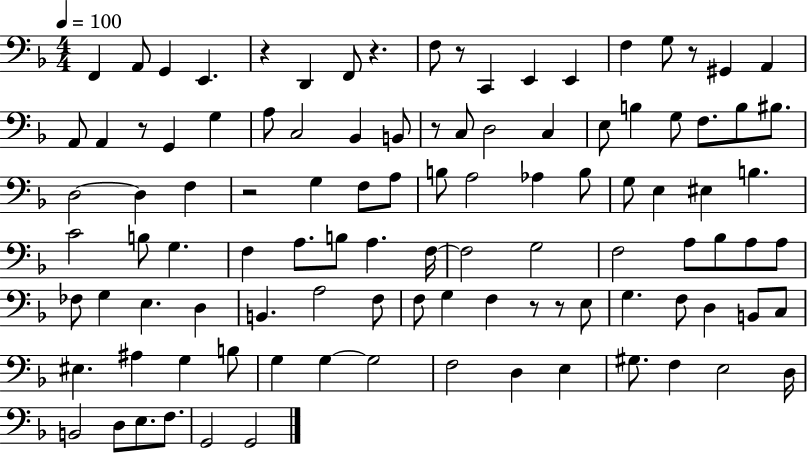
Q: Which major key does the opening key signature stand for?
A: F major